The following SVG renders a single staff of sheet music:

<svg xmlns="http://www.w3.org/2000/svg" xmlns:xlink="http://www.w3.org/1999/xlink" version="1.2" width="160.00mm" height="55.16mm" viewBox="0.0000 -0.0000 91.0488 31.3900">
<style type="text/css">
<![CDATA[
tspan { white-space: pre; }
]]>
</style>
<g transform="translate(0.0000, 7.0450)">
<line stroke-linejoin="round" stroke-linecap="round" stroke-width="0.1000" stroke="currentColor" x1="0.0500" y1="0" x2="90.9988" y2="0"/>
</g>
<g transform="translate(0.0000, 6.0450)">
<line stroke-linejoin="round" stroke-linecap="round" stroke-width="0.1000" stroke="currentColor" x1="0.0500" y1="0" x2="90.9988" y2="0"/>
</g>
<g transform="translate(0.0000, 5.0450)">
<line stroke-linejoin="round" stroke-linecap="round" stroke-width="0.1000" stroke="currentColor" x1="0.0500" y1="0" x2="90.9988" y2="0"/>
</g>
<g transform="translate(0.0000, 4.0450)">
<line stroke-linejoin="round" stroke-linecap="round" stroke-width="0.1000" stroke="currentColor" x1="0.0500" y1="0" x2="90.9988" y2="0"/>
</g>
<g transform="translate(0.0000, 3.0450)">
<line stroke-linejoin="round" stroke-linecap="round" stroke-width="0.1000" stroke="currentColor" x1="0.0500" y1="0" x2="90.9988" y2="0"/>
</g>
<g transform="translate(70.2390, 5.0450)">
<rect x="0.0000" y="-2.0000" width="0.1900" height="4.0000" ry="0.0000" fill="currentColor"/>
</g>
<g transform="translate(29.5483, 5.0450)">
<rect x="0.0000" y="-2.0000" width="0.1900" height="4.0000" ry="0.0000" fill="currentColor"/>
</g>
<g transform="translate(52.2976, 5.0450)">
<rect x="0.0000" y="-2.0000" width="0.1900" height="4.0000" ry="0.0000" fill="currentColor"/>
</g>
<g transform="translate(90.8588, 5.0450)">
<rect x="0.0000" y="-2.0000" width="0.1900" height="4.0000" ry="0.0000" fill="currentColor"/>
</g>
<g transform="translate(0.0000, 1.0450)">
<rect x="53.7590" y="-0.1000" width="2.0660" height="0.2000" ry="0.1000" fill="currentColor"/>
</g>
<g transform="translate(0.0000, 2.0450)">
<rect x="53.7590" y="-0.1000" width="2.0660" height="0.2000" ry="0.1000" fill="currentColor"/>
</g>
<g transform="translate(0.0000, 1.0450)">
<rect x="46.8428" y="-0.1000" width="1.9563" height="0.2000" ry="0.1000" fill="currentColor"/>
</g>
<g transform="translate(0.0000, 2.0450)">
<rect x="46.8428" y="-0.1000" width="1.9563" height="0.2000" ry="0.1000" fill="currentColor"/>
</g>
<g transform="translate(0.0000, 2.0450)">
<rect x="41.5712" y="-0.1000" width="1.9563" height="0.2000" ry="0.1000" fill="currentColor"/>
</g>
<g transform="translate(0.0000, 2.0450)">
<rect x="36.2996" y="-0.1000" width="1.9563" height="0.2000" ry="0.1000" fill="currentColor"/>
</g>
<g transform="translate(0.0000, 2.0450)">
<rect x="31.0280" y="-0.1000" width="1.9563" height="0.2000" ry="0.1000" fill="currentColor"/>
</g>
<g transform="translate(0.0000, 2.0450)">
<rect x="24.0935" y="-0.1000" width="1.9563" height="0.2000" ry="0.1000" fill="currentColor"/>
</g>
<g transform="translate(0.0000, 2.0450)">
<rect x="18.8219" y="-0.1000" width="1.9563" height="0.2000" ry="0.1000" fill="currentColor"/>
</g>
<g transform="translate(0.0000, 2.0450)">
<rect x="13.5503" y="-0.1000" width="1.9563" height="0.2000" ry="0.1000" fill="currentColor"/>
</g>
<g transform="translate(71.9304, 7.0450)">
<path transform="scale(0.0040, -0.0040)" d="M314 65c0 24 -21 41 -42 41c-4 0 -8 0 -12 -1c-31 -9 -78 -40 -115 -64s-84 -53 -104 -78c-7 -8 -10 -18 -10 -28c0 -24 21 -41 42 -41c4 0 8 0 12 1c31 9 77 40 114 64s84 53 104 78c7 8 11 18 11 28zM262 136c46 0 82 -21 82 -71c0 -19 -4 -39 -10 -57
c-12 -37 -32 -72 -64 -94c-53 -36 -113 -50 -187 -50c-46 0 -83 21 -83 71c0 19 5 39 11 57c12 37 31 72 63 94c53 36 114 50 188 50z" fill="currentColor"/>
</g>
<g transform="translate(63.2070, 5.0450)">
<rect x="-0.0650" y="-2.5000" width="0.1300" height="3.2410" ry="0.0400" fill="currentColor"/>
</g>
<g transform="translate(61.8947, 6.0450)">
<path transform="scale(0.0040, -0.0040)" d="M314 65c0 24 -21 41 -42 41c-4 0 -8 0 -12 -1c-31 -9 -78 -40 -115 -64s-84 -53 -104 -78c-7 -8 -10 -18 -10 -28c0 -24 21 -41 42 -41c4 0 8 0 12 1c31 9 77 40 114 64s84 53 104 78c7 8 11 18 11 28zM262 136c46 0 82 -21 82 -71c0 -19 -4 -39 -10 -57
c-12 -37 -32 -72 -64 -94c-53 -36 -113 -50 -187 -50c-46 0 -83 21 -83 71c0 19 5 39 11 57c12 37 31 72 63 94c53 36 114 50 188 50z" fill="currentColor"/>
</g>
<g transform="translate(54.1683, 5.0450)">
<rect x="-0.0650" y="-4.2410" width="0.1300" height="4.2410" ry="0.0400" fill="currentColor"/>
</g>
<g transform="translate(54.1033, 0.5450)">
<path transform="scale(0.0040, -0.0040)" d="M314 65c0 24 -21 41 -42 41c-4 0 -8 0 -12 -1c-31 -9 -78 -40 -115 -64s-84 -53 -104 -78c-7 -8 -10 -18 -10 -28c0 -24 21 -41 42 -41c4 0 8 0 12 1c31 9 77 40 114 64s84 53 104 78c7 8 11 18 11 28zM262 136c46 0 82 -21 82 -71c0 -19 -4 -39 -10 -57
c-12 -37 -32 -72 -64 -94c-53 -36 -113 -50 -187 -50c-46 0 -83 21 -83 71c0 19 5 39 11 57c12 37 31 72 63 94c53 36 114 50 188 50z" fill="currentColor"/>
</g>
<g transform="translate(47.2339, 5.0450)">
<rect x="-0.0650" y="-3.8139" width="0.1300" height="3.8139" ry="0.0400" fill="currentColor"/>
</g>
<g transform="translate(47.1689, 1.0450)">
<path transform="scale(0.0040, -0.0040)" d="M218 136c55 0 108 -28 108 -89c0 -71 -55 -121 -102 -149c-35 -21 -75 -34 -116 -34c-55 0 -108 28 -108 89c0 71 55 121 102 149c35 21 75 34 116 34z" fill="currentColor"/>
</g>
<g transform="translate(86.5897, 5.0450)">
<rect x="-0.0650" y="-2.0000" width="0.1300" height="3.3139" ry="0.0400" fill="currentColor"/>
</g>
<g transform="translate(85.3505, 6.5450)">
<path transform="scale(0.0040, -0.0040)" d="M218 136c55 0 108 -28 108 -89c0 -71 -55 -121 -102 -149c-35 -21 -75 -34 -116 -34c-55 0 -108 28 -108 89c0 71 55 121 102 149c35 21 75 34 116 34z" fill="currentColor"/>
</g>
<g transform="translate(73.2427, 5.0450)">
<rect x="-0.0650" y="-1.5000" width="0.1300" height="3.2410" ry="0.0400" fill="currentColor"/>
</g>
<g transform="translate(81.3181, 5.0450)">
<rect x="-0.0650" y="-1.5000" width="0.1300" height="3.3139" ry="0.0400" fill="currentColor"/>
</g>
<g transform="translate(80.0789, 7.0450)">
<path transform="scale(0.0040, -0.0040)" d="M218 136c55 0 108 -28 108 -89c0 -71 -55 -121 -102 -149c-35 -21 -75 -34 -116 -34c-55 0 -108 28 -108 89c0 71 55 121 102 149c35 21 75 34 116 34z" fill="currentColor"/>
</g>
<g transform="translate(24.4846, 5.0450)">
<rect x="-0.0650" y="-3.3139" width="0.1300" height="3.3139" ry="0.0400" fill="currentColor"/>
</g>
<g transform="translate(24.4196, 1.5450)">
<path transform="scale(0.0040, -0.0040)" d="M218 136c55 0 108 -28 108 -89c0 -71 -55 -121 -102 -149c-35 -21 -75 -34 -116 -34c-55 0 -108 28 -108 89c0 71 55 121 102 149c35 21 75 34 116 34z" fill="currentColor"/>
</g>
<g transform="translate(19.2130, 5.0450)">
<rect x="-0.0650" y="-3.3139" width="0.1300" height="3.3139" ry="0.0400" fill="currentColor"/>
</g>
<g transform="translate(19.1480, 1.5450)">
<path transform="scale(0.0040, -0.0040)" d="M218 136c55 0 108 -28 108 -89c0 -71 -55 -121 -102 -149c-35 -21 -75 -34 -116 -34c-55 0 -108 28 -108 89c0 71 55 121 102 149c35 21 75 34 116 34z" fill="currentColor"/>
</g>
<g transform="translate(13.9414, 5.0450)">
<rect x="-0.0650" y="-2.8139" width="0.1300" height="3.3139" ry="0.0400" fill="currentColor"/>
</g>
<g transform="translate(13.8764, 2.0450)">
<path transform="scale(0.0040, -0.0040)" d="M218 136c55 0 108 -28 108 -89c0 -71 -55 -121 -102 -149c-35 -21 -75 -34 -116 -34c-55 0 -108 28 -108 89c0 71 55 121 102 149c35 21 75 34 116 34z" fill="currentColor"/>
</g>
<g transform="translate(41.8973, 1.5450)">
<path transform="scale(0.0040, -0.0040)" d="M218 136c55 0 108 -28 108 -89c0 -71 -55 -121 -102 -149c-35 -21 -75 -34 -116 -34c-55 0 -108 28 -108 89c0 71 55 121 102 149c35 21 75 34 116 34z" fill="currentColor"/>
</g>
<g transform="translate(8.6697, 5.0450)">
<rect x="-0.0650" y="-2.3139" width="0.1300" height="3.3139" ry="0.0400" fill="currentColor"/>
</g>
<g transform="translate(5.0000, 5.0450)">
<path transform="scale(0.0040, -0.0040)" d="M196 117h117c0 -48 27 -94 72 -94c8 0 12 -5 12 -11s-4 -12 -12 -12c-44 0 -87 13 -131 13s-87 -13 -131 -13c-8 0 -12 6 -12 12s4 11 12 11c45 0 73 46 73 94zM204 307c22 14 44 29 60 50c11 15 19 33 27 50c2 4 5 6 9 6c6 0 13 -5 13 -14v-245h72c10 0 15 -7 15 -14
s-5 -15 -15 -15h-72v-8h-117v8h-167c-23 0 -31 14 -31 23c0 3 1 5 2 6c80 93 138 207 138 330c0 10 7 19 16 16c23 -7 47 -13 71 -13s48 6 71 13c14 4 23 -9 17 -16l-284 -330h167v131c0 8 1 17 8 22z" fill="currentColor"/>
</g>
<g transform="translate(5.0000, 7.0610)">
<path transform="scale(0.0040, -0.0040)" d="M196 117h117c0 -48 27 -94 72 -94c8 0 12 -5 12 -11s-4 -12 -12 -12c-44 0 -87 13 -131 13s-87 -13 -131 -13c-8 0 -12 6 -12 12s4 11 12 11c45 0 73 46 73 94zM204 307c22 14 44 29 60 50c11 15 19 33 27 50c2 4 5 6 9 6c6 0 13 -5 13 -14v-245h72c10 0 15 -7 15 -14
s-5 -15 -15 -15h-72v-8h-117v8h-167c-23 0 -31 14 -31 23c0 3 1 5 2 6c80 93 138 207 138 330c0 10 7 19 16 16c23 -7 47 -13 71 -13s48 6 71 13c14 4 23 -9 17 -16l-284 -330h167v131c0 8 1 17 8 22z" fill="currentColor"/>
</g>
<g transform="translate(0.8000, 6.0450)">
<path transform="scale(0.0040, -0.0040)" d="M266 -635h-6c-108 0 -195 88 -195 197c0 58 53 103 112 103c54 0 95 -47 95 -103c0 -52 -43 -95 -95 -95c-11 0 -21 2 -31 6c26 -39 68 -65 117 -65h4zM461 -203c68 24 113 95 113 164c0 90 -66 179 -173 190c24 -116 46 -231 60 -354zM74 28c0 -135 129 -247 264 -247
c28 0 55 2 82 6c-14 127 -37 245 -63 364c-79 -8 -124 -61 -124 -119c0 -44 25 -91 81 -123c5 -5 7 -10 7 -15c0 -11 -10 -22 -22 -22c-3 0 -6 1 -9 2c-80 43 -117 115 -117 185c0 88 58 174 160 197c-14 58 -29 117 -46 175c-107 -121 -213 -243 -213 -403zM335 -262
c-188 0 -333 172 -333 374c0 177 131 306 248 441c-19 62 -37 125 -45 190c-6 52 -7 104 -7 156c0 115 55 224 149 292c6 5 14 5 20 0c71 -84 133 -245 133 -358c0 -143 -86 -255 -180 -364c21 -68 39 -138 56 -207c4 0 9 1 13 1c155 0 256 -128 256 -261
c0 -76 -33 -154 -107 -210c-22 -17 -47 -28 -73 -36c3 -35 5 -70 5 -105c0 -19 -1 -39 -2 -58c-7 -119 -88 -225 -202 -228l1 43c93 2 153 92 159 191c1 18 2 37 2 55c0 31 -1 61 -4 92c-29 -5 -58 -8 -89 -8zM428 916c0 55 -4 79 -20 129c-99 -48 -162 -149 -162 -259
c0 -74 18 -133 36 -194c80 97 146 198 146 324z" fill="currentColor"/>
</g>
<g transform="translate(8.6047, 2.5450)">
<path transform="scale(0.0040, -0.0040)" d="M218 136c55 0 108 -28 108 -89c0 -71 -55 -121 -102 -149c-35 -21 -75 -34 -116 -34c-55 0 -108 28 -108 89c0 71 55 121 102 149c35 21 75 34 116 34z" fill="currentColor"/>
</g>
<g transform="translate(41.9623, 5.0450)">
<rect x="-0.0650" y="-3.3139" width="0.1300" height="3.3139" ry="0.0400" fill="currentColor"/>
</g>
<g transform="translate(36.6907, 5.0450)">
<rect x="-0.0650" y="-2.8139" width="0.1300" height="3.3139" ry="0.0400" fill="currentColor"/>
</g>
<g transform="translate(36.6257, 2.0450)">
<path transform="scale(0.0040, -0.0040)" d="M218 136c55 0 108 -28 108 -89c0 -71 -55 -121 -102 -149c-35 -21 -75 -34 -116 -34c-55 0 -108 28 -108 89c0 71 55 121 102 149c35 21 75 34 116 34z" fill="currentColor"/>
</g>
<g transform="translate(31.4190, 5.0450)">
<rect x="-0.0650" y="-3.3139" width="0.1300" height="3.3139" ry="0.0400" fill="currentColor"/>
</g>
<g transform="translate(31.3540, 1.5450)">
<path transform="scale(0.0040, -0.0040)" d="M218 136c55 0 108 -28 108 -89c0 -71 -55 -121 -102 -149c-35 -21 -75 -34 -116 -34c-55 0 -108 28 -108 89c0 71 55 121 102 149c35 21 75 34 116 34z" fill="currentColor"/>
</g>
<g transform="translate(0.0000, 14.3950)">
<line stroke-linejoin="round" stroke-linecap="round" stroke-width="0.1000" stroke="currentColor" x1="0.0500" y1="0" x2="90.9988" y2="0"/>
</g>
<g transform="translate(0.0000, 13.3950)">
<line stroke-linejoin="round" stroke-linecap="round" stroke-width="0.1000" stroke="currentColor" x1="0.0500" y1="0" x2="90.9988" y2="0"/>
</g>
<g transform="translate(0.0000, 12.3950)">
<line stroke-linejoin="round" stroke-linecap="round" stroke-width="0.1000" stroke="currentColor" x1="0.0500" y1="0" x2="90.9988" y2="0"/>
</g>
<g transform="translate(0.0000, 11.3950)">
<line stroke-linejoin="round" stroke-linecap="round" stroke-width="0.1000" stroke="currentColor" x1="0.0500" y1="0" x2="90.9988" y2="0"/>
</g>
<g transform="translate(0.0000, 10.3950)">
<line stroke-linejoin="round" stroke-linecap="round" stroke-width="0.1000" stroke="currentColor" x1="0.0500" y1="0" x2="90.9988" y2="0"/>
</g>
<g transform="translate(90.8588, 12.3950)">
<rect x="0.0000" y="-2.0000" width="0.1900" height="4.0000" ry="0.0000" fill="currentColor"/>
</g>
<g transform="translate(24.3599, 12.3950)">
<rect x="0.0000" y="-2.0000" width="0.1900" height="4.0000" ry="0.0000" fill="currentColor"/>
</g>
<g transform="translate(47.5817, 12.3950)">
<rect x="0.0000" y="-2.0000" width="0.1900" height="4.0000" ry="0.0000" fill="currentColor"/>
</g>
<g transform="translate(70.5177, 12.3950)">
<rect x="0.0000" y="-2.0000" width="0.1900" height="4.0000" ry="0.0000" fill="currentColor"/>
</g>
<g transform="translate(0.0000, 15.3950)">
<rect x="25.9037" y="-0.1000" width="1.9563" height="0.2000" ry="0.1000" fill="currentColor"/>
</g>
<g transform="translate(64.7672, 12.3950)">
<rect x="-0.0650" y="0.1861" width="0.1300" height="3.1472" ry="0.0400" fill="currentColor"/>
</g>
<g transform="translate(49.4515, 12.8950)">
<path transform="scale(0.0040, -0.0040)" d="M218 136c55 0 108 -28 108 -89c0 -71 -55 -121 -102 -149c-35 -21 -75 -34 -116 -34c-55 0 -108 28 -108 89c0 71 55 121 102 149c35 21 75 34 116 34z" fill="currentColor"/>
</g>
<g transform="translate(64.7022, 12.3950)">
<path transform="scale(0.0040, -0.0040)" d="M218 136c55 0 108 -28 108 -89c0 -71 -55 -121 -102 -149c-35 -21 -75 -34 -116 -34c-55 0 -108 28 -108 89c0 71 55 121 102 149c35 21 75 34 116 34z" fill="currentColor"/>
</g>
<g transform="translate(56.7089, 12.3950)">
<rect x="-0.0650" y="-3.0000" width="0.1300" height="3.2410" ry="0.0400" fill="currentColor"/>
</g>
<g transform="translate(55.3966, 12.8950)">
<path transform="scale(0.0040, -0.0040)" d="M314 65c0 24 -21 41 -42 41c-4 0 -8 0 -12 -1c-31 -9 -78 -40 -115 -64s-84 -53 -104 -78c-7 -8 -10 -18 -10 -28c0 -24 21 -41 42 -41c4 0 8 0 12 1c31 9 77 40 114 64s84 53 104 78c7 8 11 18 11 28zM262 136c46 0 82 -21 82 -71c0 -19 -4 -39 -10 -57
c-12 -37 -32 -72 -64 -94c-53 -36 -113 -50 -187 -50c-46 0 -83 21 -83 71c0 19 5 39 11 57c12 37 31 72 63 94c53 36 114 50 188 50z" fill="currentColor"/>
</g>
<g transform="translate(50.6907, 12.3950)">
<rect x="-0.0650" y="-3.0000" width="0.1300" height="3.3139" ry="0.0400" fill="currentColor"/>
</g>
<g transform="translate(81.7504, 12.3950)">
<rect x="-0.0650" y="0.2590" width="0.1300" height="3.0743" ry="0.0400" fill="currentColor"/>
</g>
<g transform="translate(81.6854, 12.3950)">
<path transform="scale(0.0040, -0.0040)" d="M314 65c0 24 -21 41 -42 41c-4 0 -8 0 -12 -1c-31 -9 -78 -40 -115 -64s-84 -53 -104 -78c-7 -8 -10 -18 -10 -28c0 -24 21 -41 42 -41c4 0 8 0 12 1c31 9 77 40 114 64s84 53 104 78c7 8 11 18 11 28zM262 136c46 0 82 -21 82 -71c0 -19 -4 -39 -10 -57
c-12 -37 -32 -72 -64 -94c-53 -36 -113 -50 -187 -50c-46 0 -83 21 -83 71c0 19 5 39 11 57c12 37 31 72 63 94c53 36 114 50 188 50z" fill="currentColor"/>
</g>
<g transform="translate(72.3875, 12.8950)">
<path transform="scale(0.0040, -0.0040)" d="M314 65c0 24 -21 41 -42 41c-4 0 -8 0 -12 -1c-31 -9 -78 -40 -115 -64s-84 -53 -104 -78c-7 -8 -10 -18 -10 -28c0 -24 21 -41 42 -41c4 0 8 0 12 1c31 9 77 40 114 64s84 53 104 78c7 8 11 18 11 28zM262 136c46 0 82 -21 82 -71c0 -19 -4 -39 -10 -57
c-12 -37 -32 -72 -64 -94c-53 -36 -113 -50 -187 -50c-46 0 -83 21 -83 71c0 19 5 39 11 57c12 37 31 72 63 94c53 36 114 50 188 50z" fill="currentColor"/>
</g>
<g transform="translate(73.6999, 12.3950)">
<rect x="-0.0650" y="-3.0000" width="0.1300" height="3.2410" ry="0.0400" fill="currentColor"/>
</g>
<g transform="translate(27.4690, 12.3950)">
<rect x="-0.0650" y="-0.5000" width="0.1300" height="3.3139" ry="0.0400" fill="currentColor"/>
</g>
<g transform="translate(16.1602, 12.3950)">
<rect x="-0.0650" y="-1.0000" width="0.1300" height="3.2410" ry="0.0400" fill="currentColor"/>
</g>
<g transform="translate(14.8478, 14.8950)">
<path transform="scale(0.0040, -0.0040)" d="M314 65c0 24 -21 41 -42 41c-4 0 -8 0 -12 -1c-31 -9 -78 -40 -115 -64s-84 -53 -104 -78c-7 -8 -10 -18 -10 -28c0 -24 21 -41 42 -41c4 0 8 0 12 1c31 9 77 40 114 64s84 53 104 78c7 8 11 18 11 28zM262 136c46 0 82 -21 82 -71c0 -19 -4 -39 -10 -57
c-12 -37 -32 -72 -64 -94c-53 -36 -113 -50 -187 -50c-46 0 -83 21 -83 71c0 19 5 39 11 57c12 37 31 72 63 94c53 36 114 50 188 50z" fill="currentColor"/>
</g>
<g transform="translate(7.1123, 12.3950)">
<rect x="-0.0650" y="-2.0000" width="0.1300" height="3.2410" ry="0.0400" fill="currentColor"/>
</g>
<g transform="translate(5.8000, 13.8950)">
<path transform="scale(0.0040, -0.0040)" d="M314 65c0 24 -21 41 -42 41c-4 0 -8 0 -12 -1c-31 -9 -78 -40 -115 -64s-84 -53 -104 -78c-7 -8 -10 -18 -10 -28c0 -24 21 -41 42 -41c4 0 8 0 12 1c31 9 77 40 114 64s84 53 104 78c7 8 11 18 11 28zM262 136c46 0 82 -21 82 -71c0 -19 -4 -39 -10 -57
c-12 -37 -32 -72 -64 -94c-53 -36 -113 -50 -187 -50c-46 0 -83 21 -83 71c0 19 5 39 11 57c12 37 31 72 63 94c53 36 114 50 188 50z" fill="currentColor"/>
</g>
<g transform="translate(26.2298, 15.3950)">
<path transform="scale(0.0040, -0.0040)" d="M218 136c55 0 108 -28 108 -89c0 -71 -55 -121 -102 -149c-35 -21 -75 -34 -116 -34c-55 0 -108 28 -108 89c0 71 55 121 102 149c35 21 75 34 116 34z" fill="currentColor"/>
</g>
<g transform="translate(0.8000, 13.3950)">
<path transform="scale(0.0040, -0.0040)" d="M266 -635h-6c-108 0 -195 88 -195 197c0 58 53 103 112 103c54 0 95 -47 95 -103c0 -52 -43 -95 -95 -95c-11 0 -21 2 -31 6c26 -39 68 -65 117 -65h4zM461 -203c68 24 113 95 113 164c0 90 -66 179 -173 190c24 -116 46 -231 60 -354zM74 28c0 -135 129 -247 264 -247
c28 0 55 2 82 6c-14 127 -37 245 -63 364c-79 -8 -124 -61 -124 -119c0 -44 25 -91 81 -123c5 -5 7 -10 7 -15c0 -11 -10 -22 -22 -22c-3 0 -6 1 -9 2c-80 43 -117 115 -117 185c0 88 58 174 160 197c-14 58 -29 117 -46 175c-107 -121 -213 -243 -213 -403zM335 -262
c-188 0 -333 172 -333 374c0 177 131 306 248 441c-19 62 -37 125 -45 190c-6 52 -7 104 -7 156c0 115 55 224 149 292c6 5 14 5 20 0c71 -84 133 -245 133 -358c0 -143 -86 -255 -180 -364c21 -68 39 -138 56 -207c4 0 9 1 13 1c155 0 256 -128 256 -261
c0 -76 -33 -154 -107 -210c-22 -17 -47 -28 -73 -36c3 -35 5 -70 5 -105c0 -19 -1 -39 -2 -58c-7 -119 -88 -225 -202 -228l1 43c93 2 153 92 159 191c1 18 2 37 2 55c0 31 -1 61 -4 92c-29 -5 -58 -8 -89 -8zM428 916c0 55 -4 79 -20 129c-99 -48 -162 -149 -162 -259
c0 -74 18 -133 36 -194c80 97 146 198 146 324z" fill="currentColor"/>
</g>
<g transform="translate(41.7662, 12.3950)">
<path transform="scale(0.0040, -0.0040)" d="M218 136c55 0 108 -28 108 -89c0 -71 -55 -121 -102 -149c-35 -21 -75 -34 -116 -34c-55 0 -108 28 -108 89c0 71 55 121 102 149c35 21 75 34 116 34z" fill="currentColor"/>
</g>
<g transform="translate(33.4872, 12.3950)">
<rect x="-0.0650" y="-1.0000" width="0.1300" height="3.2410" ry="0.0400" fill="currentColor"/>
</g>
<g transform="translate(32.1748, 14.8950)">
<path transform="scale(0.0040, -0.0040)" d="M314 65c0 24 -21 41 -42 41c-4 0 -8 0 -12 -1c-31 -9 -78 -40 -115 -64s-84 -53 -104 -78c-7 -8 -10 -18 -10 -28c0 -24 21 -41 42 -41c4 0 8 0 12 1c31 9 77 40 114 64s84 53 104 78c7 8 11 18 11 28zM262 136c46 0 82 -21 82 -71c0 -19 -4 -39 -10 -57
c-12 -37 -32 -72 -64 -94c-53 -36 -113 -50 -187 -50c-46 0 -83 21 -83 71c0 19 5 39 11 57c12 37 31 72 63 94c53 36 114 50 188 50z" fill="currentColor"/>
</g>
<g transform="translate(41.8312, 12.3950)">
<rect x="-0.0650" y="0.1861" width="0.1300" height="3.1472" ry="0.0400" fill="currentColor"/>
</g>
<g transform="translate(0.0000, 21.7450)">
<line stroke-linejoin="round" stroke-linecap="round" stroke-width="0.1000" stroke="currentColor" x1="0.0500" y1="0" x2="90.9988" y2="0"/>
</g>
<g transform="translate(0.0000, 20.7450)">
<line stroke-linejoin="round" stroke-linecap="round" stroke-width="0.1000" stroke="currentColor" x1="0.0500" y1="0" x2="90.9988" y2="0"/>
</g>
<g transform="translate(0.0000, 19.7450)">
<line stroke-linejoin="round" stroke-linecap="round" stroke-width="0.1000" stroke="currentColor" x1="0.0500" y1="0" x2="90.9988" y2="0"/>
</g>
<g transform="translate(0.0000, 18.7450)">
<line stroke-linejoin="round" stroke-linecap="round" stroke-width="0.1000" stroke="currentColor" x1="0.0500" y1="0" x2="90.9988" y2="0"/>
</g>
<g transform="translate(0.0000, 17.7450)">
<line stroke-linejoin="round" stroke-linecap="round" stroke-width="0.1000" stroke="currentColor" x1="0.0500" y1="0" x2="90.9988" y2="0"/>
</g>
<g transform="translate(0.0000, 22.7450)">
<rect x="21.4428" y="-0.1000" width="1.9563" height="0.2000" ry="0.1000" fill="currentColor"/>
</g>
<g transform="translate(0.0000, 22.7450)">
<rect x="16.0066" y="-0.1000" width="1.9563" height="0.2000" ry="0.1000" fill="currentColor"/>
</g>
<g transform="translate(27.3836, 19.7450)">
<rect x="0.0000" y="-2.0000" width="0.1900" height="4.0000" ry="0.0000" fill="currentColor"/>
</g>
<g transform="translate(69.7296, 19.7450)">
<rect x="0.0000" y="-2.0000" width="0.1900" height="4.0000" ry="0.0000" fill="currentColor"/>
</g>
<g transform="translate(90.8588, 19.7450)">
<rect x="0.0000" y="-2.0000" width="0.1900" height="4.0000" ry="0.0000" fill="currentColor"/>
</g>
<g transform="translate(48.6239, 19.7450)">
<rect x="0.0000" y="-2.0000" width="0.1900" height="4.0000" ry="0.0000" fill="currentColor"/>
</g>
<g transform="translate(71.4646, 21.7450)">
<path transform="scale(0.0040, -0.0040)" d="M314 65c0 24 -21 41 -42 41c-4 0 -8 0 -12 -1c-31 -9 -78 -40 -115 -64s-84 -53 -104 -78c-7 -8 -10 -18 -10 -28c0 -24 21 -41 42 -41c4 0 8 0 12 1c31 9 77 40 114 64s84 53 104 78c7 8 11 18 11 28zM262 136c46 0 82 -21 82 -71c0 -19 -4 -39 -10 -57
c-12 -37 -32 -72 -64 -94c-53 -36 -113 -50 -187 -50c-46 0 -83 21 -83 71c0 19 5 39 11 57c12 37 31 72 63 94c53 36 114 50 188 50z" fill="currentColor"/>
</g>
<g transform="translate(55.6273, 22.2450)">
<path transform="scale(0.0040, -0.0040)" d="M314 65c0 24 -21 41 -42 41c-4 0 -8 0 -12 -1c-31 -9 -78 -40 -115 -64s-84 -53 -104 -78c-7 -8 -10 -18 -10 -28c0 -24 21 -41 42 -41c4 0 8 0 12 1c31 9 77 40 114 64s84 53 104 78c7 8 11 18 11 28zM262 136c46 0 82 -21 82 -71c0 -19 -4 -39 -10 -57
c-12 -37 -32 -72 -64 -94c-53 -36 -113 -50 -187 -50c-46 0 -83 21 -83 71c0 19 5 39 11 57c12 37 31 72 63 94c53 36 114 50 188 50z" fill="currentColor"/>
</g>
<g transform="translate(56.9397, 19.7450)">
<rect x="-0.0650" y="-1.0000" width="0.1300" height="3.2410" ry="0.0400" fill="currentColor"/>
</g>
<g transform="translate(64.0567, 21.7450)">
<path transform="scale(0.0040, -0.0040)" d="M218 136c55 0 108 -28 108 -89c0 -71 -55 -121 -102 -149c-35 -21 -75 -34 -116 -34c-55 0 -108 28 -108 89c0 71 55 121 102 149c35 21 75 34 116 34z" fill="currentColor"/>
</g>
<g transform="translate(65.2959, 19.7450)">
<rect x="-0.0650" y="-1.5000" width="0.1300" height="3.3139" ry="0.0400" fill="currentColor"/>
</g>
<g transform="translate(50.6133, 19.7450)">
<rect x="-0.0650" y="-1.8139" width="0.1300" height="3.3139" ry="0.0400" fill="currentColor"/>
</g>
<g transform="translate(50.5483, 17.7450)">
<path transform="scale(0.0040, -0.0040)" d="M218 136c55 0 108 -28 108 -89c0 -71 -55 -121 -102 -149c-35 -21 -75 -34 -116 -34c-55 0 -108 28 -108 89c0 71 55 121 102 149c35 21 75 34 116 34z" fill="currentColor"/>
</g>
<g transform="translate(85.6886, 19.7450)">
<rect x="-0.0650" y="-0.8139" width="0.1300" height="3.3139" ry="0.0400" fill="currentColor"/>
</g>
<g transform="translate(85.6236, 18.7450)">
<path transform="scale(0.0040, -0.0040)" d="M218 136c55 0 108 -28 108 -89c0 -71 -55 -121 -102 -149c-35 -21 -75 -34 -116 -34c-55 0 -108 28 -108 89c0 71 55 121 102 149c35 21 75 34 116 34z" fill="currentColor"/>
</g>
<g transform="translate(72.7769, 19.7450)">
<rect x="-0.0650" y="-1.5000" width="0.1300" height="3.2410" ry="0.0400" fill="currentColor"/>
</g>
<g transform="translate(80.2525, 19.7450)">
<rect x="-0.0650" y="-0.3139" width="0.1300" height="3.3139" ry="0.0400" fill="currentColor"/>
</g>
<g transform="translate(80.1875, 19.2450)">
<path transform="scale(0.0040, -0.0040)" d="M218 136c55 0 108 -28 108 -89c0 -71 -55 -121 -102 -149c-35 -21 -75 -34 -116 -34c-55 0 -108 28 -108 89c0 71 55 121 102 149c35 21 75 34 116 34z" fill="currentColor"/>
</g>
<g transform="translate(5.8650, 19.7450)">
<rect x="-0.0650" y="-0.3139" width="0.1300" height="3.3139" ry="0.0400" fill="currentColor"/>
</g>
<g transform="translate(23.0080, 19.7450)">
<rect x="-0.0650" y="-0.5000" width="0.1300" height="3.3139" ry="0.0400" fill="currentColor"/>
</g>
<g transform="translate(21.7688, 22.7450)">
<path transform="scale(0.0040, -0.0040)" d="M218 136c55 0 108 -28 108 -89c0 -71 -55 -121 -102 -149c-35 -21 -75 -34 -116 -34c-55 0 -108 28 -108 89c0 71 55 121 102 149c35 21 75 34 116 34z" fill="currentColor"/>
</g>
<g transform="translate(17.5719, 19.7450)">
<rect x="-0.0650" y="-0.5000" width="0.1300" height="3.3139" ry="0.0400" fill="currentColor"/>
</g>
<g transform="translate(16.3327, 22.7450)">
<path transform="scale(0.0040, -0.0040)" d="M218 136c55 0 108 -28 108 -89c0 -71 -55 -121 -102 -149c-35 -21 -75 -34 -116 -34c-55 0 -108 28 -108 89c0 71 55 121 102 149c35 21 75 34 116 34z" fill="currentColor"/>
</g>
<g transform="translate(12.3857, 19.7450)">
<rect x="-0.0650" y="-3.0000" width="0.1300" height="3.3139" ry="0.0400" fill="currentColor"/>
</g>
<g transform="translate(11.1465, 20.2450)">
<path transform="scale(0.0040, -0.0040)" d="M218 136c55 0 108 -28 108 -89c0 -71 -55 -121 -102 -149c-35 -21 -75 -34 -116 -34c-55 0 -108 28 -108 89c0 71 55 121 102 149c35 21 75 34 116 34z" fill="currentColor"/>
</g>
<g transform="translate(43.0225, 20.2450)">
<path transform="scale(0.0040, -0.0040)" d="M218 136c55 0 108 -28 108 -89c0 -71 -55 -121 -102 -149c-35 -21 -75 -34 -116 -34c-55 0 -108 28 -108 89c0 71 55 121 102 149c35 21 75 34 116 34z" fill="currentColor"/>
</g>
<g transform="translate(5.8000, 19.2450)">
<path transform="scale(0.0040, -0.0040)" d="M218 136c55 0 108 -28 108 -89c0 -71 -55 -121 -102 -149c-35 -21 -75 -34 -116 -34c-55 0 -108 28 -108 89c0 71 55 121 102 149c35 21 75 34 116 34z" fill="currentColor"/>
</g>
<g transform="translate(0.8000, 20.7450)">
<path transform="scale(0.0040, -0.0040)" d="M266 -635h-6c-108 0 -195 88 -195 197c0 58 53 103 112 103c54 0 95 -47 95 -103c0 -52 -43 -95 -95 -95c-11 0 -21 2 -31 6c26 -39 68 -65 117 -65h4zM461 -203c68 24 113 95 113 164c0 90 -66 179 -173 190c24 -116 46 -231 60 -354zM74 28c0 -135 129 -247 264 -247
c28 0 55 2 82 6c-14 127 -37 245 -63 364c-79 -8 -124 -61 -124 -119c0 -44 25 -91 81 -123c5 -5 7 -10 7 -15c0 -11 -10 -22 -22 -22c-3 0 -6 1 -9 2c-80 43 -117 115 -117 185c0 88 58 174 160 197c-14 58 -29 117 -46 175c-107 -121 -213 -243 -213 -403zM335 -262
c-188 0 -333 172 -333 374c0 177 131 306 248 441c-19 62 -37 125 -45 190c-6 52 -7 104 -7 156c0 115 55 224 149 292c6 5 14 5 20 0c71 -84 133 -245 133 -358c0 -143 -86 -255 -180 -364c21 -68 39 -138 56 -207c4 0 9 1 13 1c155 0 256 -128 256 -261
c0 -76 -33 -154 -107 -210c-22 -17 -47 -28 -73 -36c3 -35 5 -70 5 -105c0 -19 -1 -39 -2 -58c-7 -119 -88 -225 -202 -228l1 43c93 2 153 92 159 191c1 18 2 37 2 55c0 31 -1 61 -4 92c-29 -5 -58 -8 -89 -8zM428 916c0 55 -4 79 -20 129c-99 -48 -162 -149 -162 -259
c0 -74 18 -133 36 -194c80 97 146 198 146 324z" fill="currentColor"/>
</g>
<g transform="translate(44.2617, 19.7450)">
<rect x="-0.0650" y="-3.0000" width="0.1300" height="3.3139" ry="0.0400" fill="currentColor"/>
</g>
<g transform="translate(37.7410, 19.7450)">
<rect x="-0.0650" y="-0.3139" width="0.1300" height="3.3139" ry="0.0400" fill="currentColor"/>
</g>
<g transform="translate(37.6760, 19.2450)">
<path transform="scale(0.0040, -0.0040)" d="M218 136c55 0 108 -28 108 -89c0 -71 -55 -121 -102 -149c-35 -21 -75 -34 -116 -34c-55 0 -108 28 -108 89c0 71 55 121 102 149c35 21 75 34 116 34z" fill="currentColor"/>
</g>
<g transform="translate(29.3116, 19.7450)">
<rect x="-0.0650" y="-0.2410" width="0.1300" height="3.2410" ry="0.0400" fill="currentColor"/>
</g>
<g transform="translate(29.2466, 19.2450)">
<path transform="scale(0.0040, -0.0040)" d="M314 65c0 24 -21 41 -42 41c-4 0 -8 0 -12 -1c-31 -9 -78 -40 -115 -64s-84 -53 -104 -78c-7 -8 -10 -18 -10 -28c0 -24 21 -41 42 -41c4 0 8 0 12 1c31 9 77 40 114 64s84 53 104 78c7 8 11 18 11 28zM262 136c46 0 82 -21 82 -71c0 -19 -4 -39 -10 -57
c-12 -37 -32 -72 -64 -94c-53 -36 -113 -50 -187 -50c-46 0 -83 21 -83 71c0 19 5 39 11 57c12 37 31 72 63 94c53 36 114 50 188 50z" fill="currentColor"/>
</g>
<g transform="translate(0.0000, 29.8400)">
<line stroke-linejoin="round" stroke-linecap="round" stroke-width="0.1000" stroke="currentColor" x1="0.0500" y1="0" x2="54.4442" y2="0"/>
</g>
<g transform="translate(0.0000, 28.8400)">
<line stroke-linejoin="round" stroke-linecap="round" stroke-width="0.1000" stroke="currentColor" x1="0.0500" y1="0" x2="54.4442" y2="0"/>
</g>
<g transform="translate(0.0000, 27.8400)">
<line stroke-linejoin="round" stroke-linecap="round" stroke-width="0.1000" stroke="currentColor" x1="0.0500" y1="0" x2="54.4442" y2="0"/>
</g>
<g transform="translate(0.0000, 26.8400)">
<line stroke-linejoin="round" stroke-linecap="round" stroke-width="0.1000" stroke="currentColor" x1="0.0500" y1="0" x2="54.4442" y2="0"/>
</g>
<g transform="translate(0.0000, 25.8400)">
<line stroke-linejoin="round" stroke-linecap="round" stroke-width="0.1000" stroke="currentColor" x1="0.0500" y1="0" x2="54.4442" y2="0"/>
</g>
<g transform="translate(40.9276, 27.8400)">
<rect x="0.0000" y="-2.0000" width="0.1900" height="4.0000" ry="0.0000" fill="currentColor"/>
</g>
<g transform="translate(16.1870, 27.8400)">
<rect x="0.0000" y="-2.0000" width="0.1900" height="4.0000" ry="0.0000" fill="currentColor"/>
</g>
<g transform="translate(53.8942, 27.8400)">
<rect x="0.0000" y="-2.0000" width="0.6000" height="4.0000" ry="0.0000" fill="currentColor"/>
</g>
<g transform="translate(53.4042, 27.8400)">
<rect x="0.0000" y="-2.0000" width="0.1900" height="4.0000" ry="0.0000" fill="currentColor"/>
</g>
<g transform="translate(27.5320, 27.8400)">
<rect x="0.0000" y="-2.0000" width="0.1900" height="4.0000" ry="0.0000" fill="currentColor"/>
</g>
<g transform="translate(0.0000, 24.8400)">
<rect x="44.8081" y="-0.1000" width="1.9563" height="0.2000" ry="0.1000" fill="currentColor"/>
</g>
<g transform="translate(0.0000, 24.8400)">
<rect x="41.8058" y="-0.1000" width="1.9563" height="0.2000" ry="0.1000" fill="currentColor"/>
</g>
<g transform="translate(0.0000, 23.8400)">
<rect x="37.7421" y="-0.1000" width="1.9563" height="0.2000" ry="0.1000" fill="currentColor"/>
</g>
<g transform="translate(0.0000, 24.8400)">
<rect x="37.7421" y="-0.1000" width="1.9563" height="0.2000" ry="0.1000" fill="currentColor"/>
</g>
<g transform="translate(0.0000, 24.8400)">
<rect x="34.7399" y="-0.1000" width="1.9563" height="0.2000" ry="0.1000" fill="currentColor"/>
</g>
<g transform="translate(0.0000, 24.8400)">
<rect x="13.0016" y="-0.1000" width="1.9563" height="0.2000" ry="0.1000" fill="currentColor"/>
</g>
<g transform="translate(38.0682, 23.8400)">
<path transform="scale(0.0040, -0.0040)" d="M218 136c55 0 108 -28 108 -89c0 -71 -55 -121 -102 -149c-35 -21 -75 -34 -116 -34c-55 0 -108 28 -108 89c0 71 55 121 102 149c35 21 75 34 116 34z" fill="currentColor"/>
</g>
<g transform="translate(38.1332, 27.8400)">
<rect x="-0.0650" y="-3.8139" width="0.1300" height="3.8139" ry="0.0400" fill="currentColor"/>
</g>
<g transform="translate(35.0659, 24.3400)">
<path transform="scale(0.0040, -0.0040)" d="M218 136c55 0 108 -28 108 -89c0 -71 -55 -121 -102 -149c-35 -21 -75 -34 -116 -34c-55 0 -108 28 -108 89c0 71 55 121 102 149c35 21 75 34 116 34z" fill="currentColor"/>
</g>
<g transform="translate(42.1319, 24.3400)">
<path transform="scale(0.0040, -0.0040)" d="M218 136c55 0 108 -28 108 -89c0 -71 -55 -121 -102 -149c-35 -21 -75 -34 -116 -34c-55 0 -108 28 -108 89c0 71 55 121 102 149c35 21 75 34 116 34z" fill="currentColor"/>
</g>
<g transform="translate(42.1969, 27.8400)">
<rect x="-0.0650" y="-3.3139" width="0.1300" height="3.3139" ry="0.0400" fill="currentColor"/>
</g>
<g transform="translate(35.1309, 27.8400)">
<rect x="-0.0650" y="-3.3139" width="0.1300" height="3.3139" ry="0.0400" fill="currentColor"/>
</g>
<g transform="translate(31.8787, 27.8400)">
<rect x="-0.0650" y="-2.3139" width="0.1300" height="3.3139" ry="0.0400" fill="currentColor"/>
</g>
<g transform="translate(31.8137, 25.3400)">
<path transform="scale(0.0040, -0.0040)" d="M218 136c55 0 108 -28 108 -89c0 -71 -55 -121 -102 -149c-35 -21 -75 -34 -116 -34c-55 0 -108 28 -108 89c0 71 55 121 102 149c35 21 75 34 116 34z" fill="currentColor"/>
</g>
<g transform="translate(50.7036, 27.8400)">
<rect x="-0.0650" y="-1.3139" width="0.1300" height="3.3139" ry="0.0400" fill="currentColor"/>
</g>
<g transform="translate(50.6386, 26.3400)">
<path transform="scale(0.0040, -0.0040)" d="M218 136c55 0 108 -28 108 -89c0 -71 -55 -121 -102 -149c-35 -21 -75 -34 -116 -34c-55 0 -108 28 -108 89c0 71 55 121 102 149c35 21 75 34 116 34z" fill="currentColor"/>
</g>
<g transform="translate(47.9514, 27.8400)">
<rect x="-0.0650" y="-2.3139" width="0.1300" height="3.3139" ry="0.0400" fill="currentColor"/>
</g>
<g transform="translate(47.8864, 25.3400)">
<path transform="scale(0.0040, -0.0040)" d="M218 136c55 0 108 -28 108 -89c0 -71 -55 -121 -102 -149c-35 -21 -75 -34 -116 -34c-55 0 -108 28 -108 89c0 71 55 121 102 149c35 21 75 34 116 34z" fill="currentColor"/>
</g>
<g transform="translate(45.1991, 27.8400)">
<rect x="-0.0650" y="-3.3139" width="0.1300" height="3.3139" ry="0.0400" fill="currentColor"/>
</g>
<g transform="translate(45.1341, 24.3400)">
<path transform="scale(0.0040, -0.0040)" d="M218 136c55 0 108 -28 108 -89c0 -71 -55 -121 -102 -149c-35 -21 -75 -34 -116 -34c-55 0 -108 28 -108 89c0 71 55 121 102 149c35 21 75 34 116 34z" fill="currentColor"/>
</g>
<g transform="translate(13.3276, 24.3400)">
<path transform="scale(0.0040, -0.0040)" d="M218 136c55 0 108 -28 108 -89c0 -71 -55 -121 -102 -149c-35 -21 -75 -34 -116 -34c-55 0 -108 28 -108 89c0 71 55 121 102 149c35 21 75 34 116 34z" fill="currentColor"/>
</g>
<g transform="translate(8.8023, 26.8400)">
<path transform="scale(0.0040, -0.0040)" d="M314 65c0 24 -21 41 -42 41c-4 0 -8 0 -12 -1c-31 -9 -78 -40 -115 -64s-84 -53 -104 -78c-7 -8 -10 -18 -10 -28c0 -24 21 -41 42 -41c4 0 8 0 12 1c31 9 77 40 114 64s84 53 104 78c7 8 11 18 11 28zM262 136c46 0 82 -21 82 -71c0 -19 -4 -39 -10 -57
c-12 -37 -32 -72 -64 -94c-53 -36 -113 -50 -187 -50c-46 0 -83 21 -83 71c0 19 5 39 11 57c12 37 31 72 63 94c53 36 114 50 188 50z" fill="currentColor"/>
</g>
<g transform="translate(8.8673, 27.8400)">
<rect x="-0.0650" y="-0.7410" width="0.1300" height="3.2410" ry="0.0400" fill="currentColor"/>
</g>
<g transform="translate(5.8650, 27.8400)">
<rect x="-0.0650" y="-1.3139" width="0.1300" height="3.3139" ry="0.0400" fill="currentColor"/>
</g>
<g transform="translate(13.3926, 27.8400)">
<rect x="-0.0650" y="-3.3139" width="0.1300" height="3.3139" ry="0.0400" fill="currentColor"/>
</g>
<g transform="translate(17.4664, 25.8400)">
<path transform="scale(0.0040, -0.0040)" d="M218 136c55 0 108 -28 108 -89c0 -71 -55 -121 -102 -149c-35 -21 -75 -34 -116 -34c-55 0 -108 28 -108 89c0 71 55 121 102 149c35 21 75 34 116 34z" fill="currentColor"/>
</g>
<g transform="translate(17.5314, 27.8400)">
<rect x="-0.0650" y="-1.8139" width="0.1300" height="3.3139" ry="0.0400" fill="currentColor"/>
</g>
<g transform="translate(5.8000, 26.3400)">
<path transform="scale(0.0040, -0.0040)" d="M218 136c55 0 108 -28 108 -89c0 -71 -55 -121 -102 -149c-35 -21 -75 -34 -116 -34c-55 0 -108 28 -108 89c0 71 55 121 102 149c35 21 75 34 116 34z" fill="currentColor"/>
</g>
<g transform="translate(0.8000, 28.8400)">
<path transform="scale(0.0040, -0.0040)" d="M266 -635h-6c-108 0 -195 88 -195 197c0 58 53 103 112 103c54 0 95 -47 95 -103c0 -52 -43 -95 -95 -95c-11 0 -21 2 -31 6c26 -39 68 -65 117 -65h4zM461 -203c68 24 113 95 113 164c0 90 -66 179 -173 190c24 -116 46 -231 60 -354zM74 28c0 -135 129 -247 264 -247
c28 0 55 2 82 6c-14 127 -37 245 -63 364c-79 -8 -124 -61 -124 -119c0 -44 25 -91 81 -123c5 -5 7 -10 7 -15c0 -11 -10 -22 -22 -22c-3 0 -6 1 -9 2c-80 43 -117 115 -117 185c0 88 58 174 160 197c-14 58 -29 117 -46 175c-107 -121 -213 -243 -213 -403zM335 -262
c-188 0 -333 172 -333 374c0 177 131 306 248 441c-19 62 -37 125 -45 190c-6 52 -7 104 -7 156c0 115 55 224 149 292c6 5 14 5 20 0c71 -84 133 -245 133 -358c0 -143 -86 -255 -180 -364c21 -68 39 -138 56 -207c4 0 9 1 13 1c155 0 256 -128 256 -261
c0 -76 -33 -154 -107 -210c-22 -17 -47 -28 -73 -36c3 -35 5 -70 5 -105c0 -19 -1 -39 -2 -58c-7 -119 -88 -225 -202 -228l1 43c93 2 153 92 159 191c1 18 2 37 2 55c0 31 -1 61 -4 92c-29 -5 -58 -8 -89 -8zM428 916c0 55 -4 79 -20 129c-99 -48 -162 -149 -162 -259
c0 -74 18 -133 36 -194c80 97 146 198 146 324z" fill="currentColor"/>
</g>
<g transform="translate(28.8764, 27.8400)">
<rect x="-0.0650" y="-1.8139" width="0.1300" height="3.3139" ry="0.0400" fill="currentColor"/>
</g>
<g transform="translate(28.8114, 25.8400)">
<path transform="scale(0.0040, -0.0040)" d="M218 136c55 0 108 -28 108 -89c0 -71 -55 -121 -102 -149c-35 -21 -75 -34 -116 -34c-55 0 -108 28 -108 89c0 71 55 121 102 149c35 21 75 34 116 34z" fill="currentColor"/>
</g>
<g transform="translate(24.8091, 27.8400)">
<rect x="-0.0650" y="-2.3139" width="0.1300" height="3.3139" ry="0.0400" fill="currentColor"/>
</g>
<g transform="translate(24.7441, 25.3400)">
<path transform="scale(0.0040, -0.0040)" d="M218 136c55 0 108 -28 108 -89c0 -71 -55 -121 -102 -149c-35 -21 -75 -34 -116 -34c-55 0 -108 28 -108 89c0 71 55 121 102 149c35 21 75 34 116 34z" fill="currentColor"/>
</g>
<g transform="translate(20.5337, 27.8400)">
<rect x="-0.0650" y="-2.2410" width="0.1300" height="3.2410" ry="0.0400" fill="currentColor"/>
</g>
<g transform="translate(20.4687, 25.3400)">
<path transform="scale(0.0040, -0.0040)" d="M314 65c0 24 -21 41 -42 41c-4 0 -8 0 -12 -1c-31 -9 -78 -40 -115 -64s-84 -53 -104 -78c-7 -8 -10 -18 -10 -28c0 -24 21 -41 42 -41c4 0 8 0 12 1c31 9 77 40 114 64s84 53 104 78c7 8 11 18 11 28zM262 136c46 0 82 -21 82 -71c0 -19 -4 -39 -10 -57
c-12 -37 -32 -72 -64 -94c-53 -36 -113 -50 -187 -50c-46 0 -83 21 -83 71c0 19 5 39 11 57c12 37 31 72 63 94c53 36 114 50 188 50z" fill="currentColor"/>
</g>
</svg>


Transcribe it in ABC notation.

X:1
T:
M:4/4
L:1/8
K:C
g2 a2 b2 b2 | b2 a2 b2 c'2 | d'4 G4 | E4 E2 F2 |
F4 D4 | C2 D4 B2 | A2 A4 B2 | A4 B4 |
c2 A2 C2 C2 | c4 c2 A2 | f2 D4 E2 | E4 c2 d2 |
e2 d4 b2 | f2 g4 g2 | f2 g2 b2 c'2 | b2 b2 g2 e2 |]